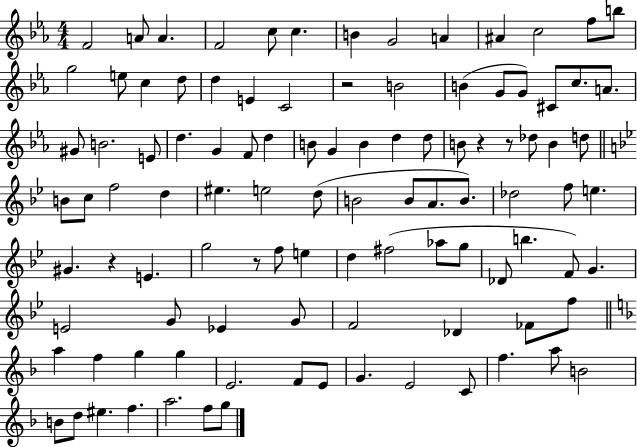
{
  \clef treble
  \numericTimeSignature
  \time 4/4
  \key ees \major
  f'2 a'8 a'4. | f'2 c''8 c''4. | b'4 g'2 a'4 | ais'4 c''2 f''8 b''8 | \break g''2 e''8 c''4 d''8 | d''4 e'4 c'2 | r2 b'2 | b'4( g'8 g'8) cis'8 c''8. a'8. | \break gis'8 b'2. e'8 | d''4. g'4 f'8 d''4 | b'8 g'4 b'4 d''4 d''8 | b'8 r4 r8 des''8 b'4 d''8 | \break \bar "||" \break \key bes \major b'8 c''8 f''2 d''4 | eis''4. e''2 d''8( | b'2 b'8 a'8. b'8.) | des''2 f''8 e''4. | \break gis'4. r4 e'4. | g''2 r8 f''8 e''4 | d''4 fis''2( aes''8 g''8 | des'8 b''4. f'8) g'4. | \break e'2 g'8 ees'4 g'8 | f'2 des'4 fes'8 f''8 | \bar "||" \break \key d \minor a''4 f''4 g''4 g''4 | e'2. f'8 e'8 | g'4. e'2 c'8 | f''4. a''8 b'2 | \break b'8 d''8 eis''4. f''4. | a''2. f''8 g''8 | \bar "|."
}